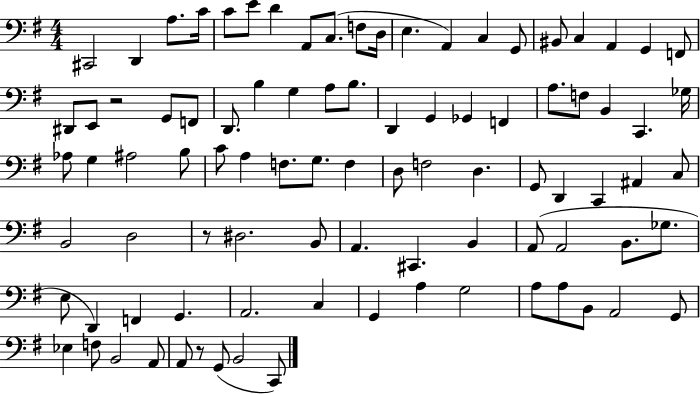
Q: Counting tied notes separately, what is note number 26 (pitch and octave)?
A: B3